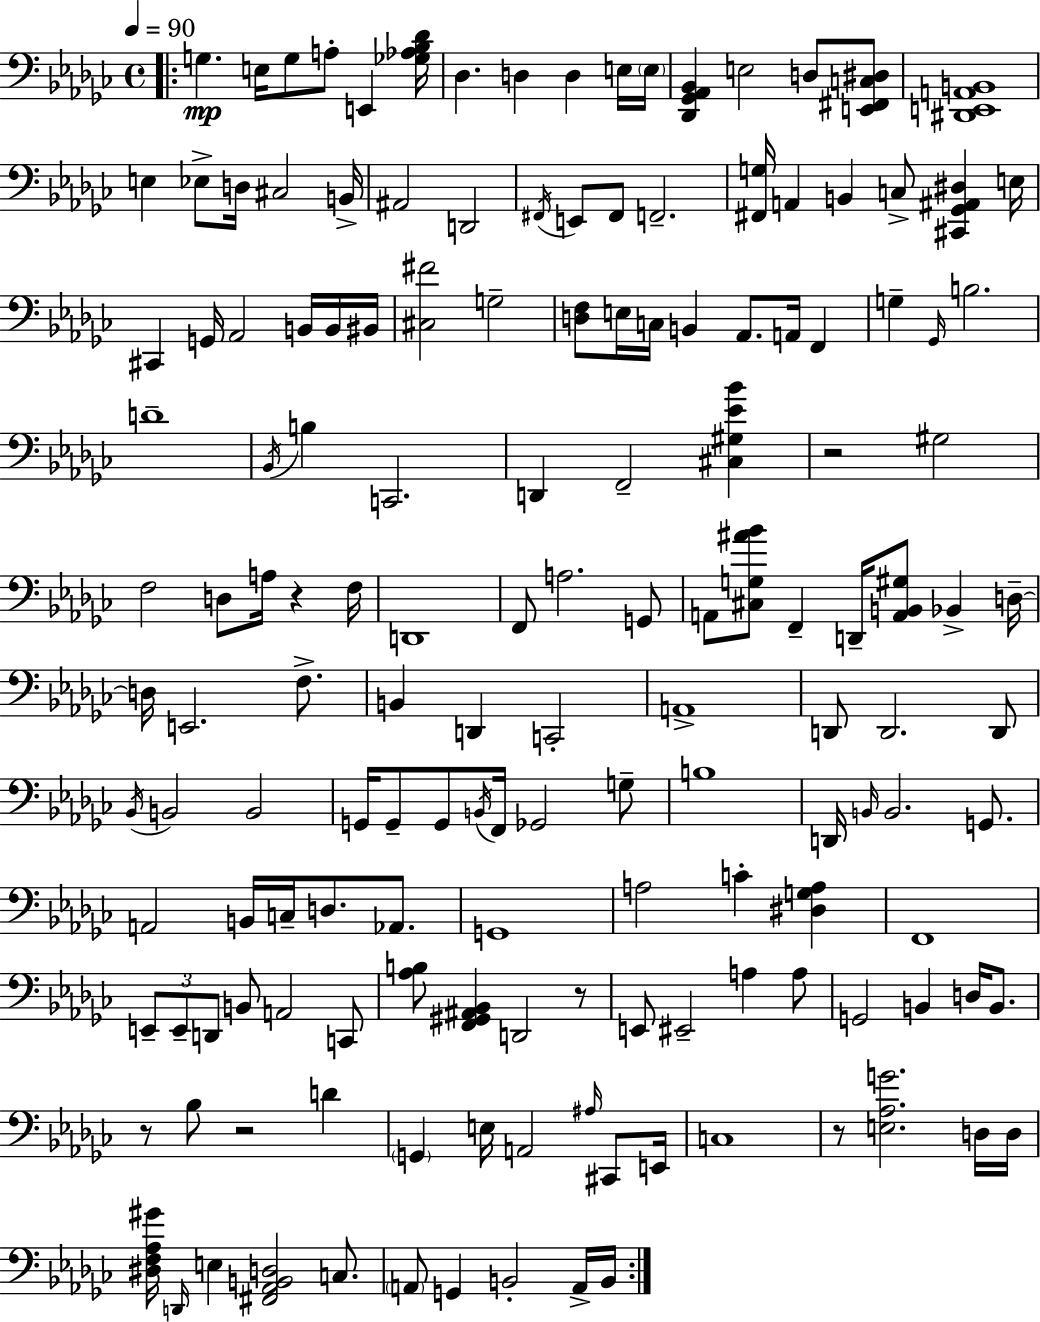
X:1
T:
M:C
L:1/8
Q:1/4=90
K:Ebm clef=bass
|: !mp!=G,3 =E,/2 =G, .=A, =E,,2 [_G,_A,B,D]/2 | D,3 =D,2 =D,2 =E,/2 =E,/2 | [D,,G,,A,,B,,]2 =E,4 =D, [=E,,^F,,=C,^D,] | [^D,,=E,,=A,,=B,,]8 |
=E,2 !accent!_E, =D,/2 ^C,4 !accent!=B,,/2 | ^A,,4 =D,,4 | {/^F,,/2} =E,, ^F,, !tenuto!=F,,6 | [^F,,=G,]/2 =A,,2 =B,,2 !accent!=C, [^C,,_G,,^A,,^D,]2 =E,/2 |
^C,,2 =G,,/2 A,,4 =B,,/2 =B,,/2 ^B,,/2 | [^C,^F]4 !tenuto!=G,4 | [=D,F,] =E,/2 =C,/2 =B,,2 A,,3/2 =A,,/2 F,,2 | !tenuto!=G,2 {_G,,/2} =B,6 |
!tenuto!=D8 | {/B,,/2} =B,2 =C,,6 | =D,,2 !tenuto!F,,4 [^C,^G,EB]2 | z4 ^G,4 |
F,4 =D, =A,/2 z2 F,/2 | =D,,8 | F,, =A,6 =G,, | =A,, [^C,=G,^AB] !tenuto!F,,2 !tenuto!=D,,/2 [=A,,=B,,^G,] !accent!_B,,2 !tenuto!=D,/2- |
=D,/2 =E,,6 !accent!F,3/2 | =B,,2 =D,,2 .=C,,4 | !accent!=A,,8 | =D,, =D,,6 =D,, |
{/B,,/2} =B,,4 =B,,4 | =G,,/2 !tenuto!=G,, =G,, {/=B,,/2} F,,/2 _G,,4 !tenuto!=G, | =B,8 | =D,,/2 {=B,,/2} =B,,6 =G,,3/2 |
=A,,4 =B,,/2 !tenuto!=C,/2 =D,3/2 _A,,3/2 | =G,,8 | =A,4 .=C2 [^D,=G,=A,]2 | F,,8 |
(3!tenuto!=E,, !tenuto!=E,, =D,, =B,, =A,,4 =C,, | [A,=B,] [F,,^G,,^A,,_B,,]2 =D,,4 z | =E,, !tenuto!^E,,4 =A,2 =A, | =G,,4 =B,,2 =D,/2 =B,,3/2 |
z B, z4 =D2 | =G,,2 =E,/2 =A,,4 {^A,/2} ^C,, =E,,/2 | =C,8 | z [=E,A,=G]6 =D,/2 =D,/2 |
[^D,F,A,^G]/2 {=D,,/2} =E,2 [^F,,A,,=B,,=D,]4 =C,3/2 | =A,, =G,,2 .=B,,4 !accent!=A,,/2 =B,,/2 :|